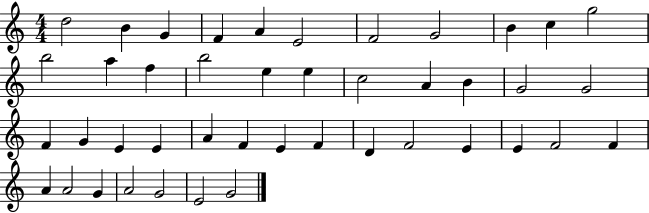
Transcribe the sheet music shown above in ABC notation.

X:1
T:
M:4/4
L:1/8
K:C
d4 B2 G2 | F2 A2 E4 | F4 G4 | B2 c2 g4 |
b4 a2 f2 | b4 e2 e2 | c4 A2 B2 | G4 G4 |
F2 G2 E2 E2 | A2 F2 E2 F2 | D2 F4 E2 | E2 F4 F2 |
A2 A4 G2 | A4 G4 | E4 G4 |]